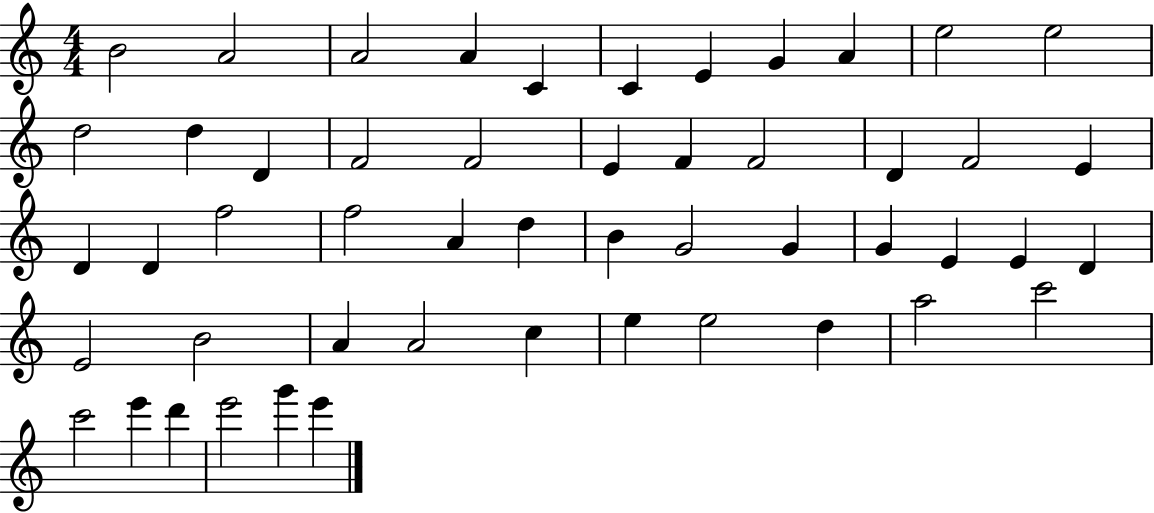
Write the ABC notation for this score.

X:1
T:
M:4/4
L:1/8
K:C
B4 A4 | A4 A2 C2 | C2 E2 G2 A2 | e4 e4 |
d4 d2 D2 | F4 F4 | E2 F2 F4 | D2 F4 E2 |
D2 D2 f4 | f4 A2 d2 | B2 G4 G2 | G2 E2 E2 D2 |
E4 B4 | A2 A4 c2 | e2 e4 d2 | a4 c'4 |
c'4 e'2 d'2 | e'4 g'2 e'2 |]